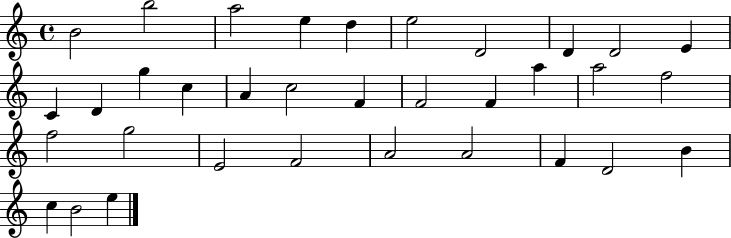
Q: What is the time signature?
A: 4/4